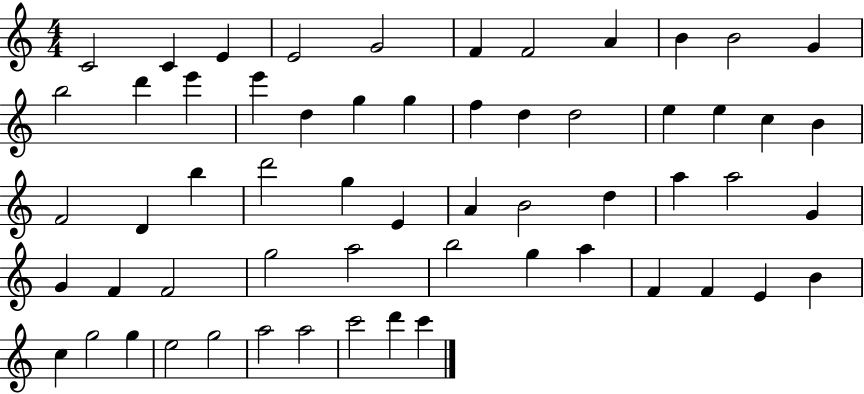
{
  \clef treble
  \numericTimeSignature
  \time 4/4
  \key c \major
  c'2 c'4 e'4 | e'2 g'2 | f'4 f'2 a'4 | b'4 b'2 g'4 | \break b''2 d'''4 e'''4 | e'''4 d''4 g''4 g''4 | f''4 d''4 d''2 | e''4 e''4 c''4 b'4 | \break f'2 d'4 b''4 | d'''2 g''4 e'4 | a'4 b'2 d''4 | a''4 a''2 g'4 | \break g'4 f'4 f'2 | g''2 a''2 | b''2 g''4 a''4 | f'4 f'4 e'4 b'4 | \break c''4 g''2 g''4 | e''2 g''2 | a''2 a''2 | c'''2 d'''4 c'''4 | \break \bar "|."
}